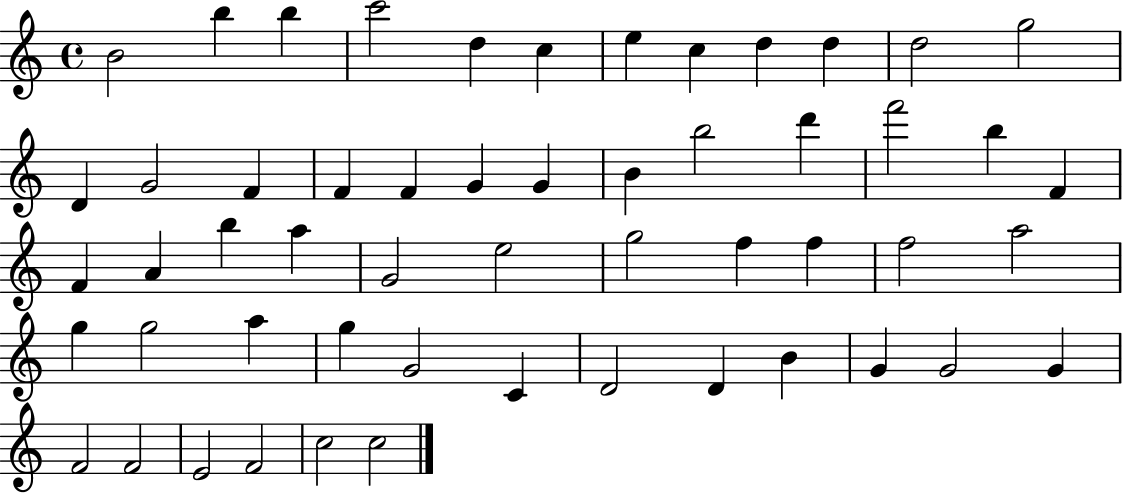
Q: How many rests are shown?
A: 0